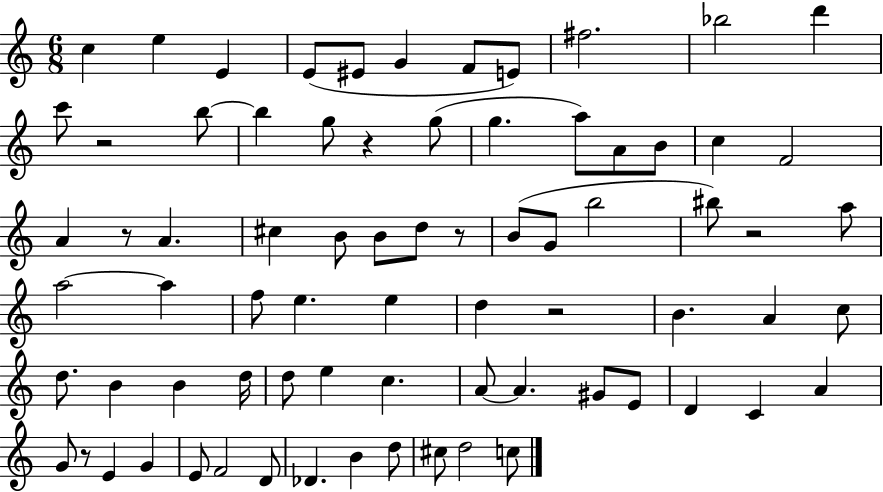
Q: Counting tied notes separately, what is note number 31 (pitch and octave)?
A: B5